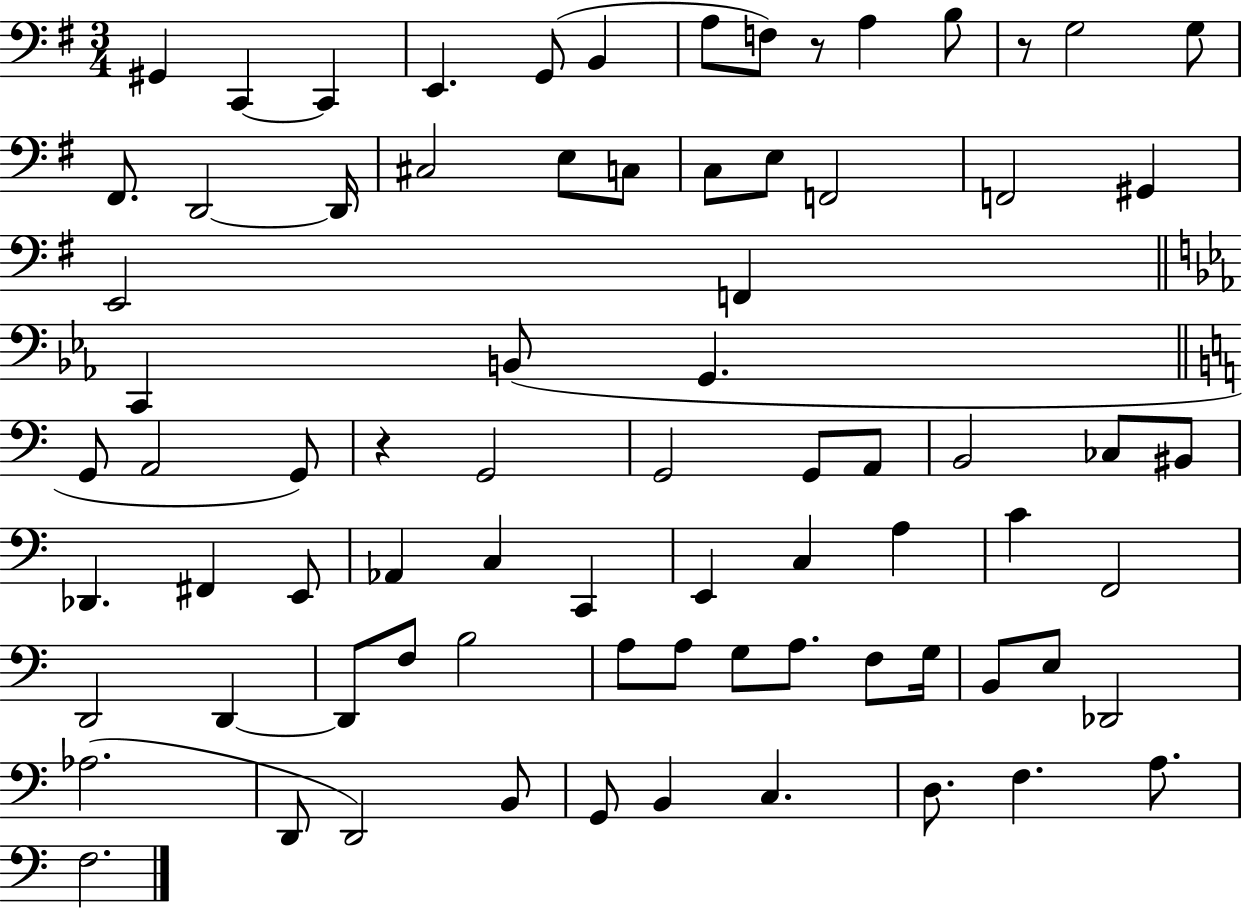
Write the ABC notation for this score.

X:1
T:
M:3/4
L:1/8
K:G clef=bass
^G,,2 C,,2- C,,2 | E,,3 (G,, B,,2 | A, =F,) z A,2 B, | z G,4 G, |
F,,3/2 D,,4- D,,/2 | ^C,4 E, =C, | C, E, =F,,4 | =F,,4 ^G,,2 |
E,,4 =F,,2 ||
K:Cm clef=bass
C,,2 (=B,, G,,3 ||
K:Am clef=bass
G,, A,,4 G,,) | z2 G,,4 | G,,4 G,, A,, | B,,4 _C, ^B,, |
_D,,3 ^F,,2 E,, | _A,,2 C,2 C,,2 | E,,2 C,2 A,2 | C2 F,,4 |
D,,4 D,,2- | D,, F, B,4 | A, A, G, A,3/2 F, G,/2 | B,, E, _D,,4 |
(_A,6 | D,, D,,4) B,, | G,, B,,2 C,3 | D,3/2 F,3 A,3/2 |
F,6 |]